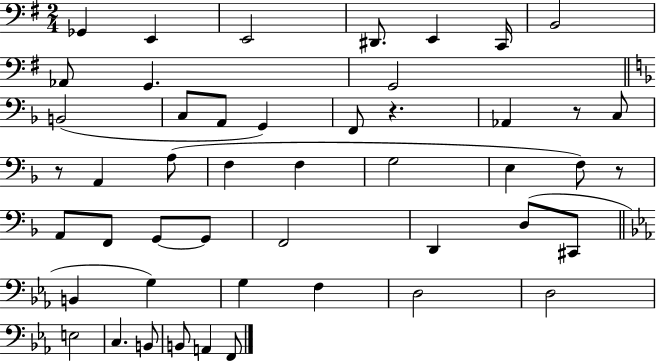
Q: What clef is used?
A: bass